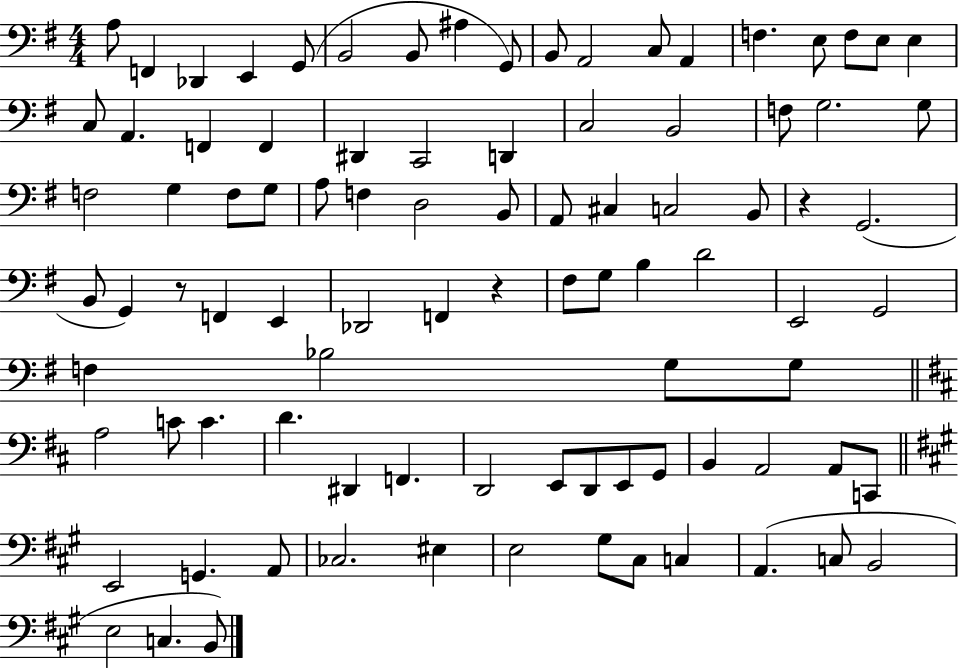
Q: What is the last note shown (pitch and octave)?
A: B2